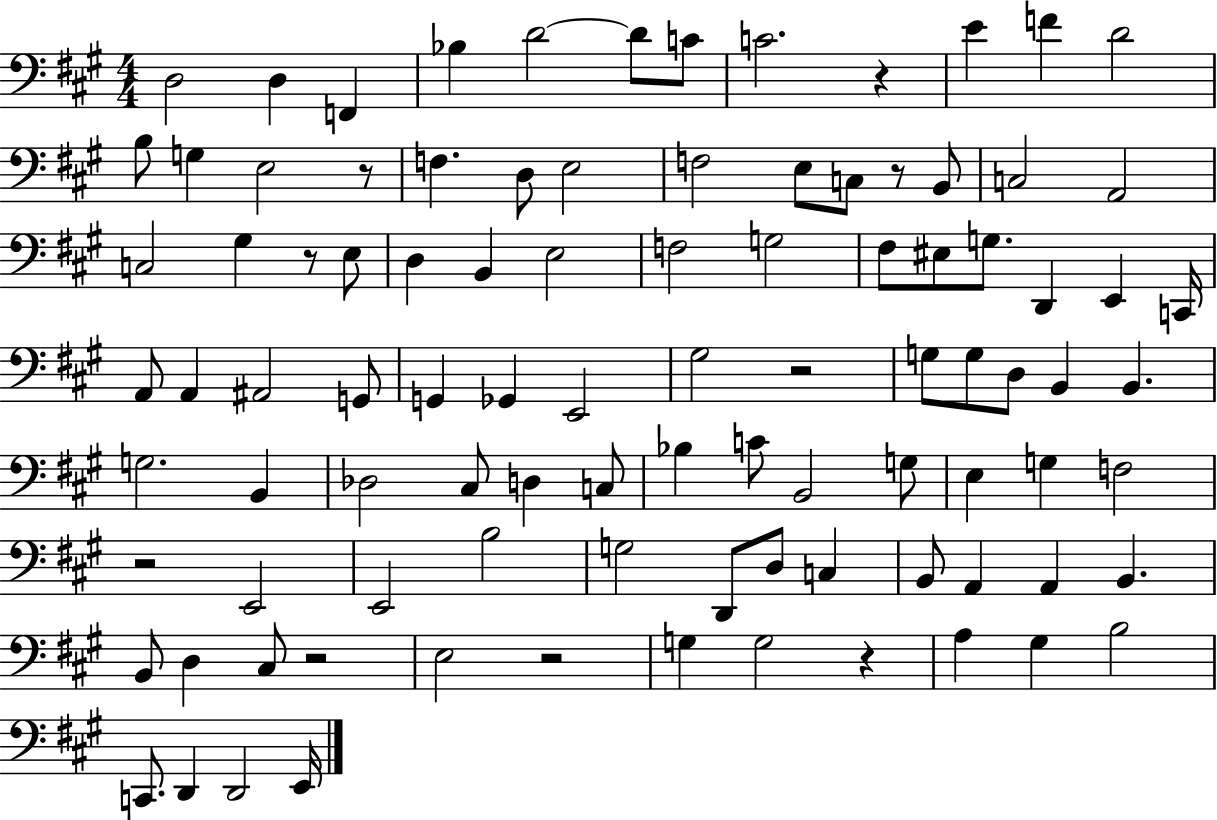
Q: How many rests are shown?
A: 9